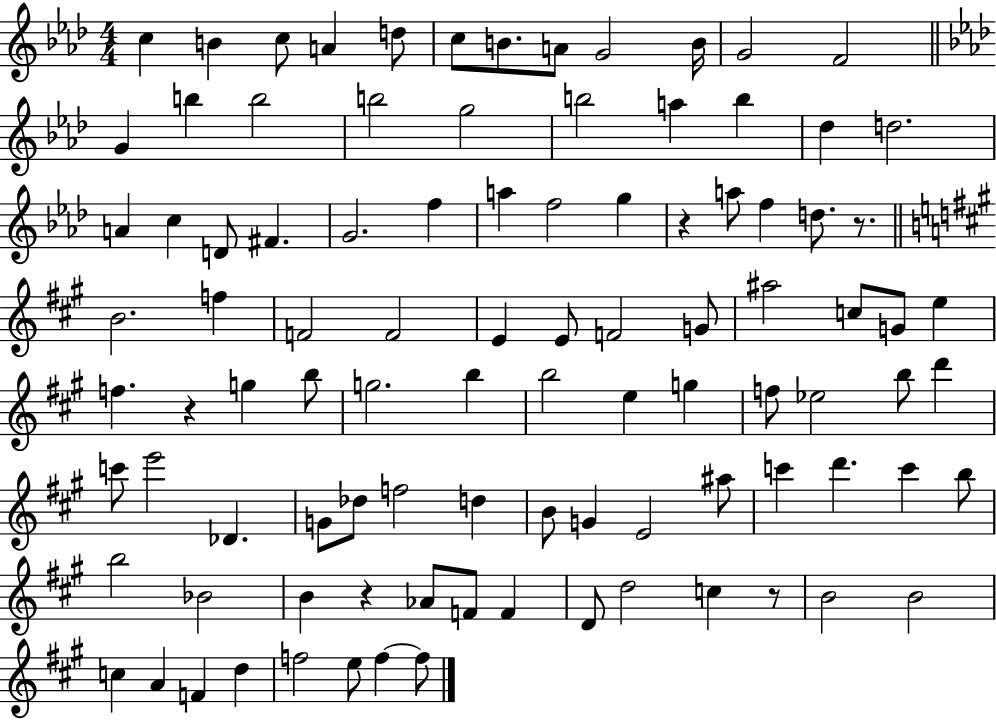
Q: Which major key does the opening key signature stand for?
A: Ab major